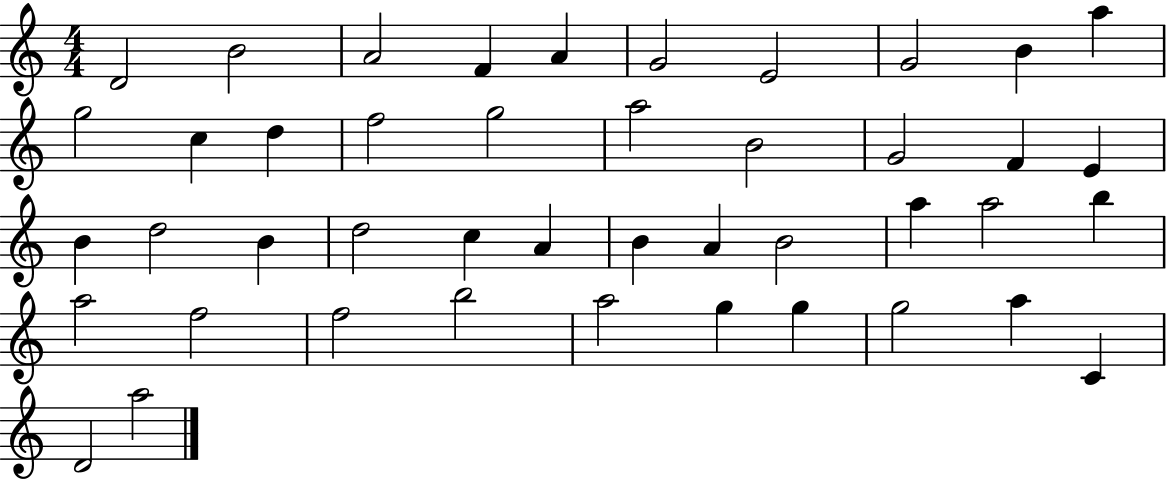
{
  \clef treble
  \numericTimeSignature
  \time 4/4
  \key c \major
  d'2 b'2 | a'2 f'4 a'4 | g'2 e'2 | g'2 b'4 a''4 | \break g''2 c''4 d''4 | f''2 g''2 | a''2 b'2 | g'2 f'4 e'4 | \break b'4 d''2 b'4 | d''2 c''4 a'4 | b'4 a'4 b'2 | a''4 a''2 b''4 | \break a''2 f''2 | f''2 b''2 | a''2 g''4 g''4 | g''2 a''4 c'4 | \break d'2 a''2 | \bar "|."
}